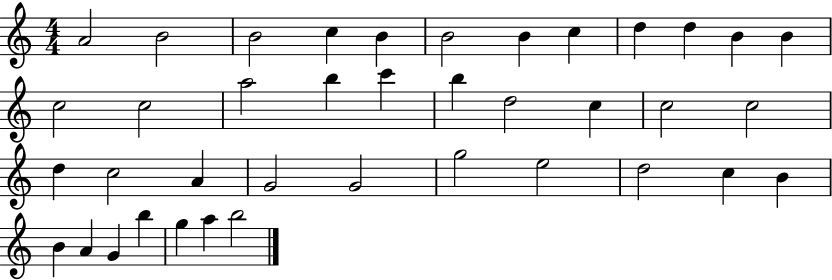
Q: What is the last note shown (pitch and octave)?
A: B5